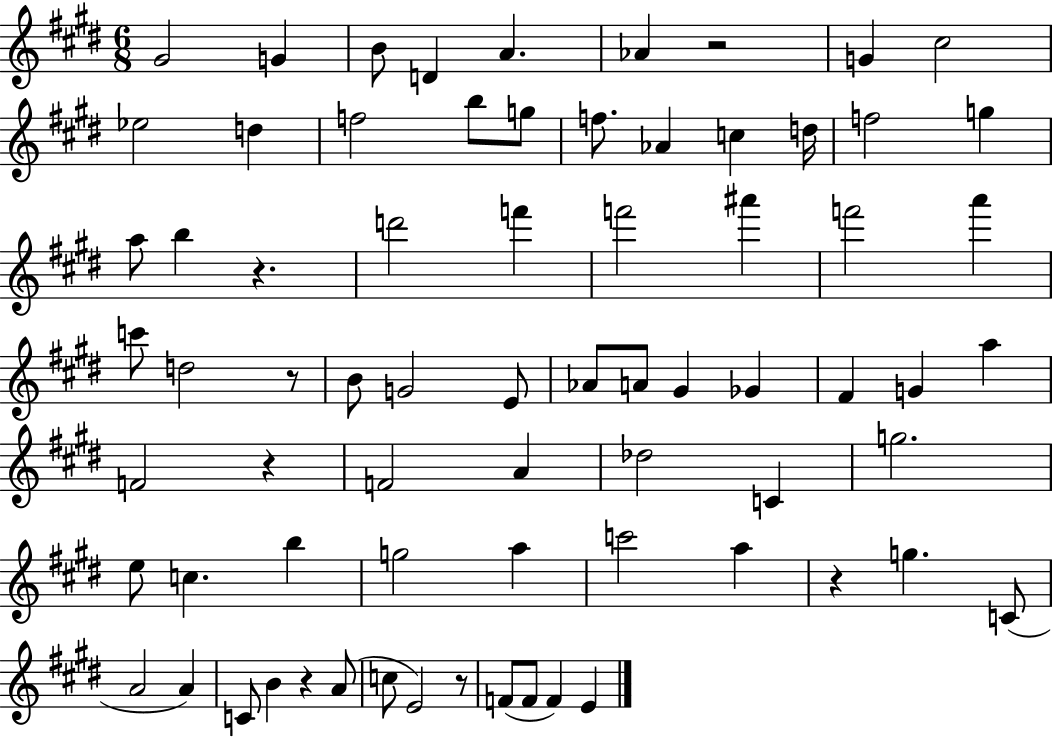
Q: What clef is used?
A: treble